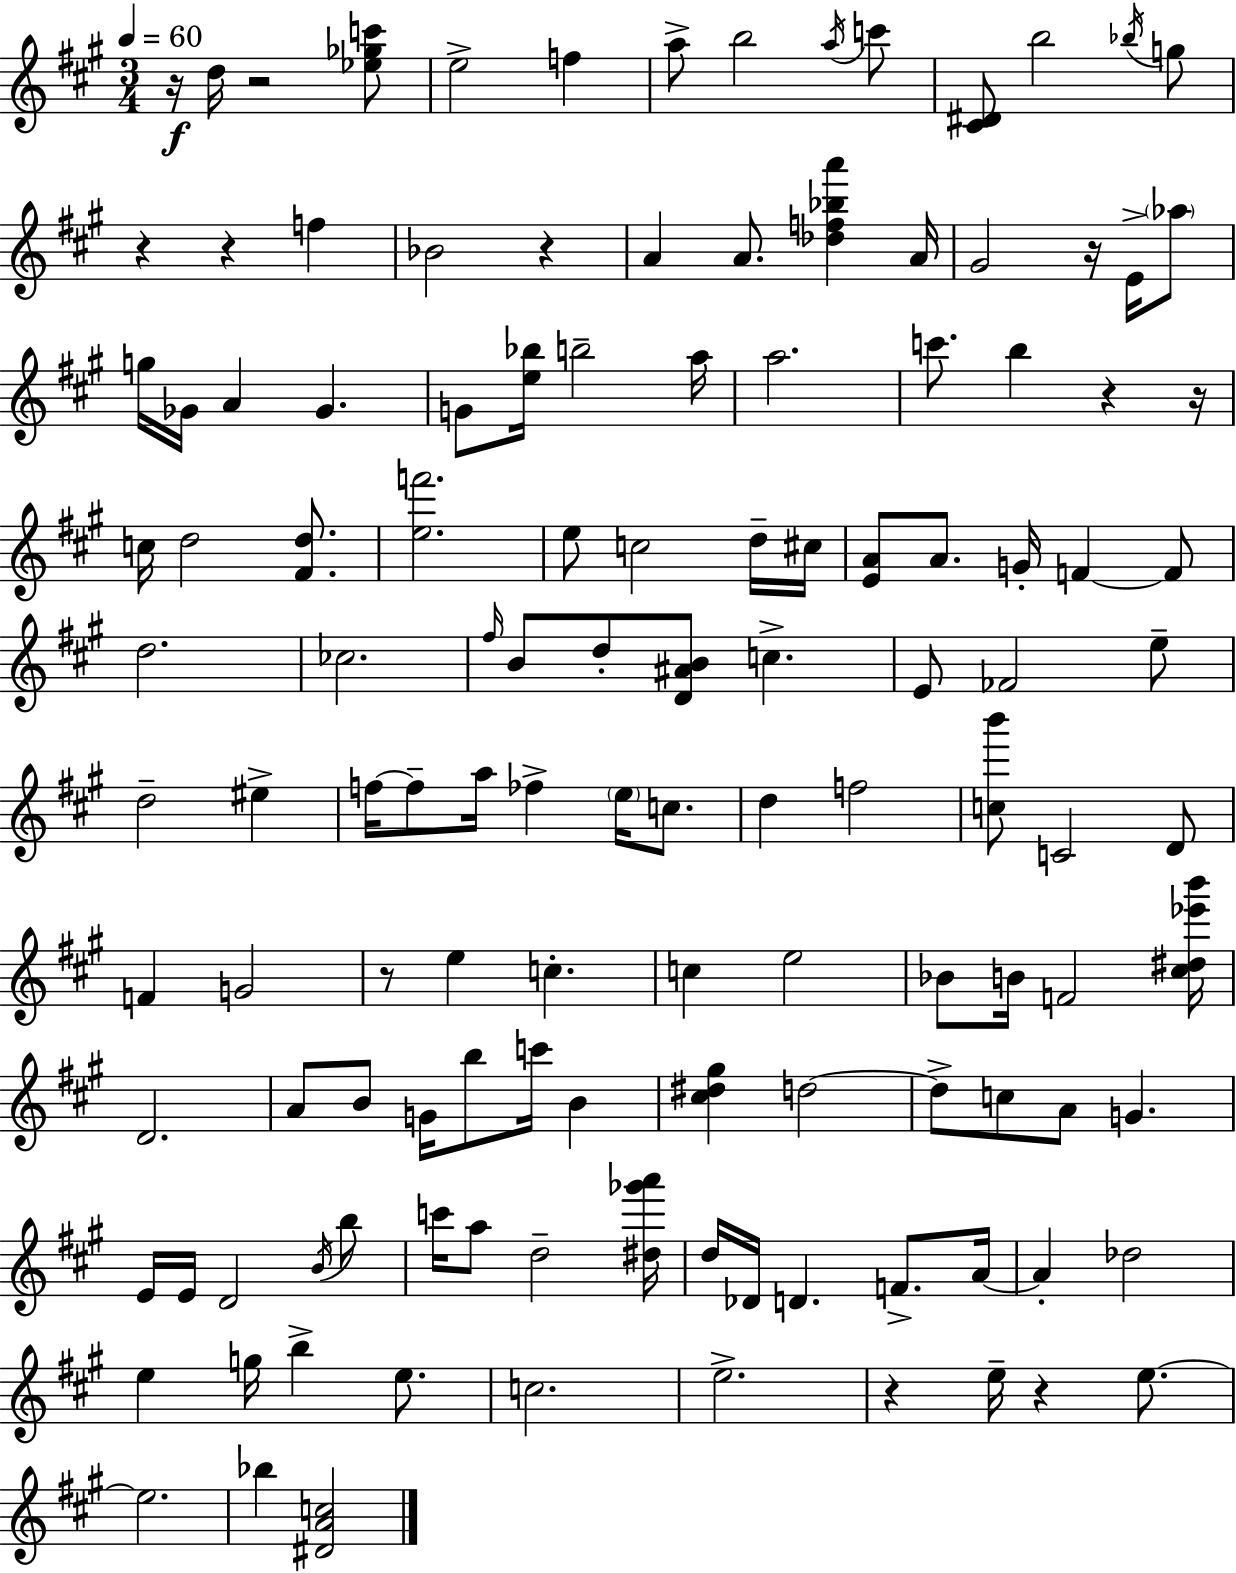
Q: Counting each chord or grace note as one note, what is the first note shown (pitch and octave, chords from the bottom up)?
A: D5